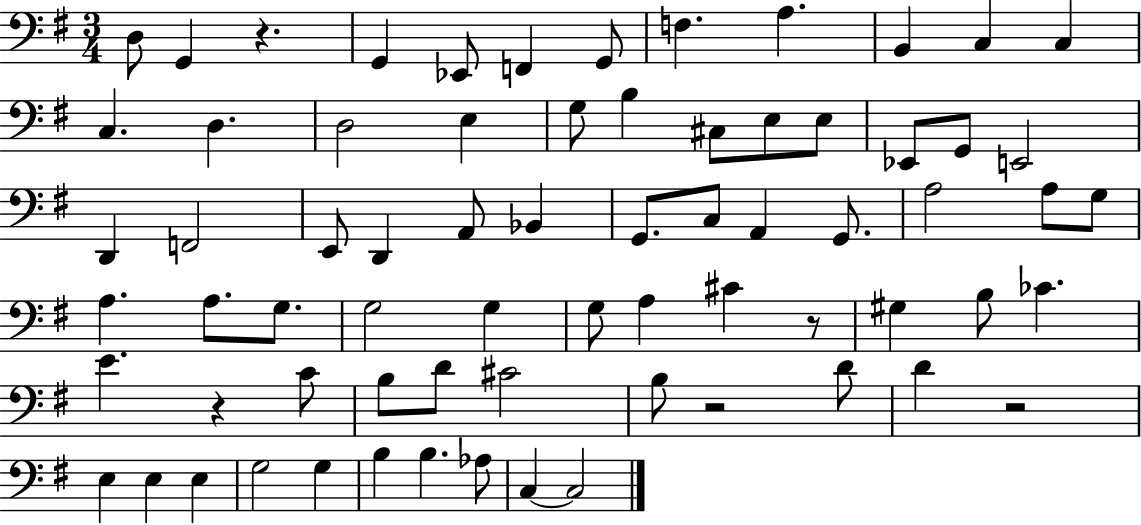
{
  \clef bass
  \numericTimeSignature
  \time 3/4
  \key g \major
  d8 g,4 r4. | g,4 ees,8 f,4 g,8 | f4. a4. | b,4 c4 c4 | \break c4. d4. | d2 e4 | g8 b4 cis8 e8 e8 | ees,8 g,8 e,2 | \break d,4 f,2 | e,8 d,4 a,8 bes,4 | g,8. c8 a,4 g,8. | a2 a8 g8 | \break a4. a8. g8. | g2 g4 | g8 a4 cis'4 r8 | gis4 b8 ces'4. | \break e'4. r4 c'8 | b8 d'8 cis'2 | b8 r2 d'8 | d'4 r2 | \break e4 e4 e4 | g2 g4 | b4 b4. aes8 | c4~ c2 | \break \bar "|."
}